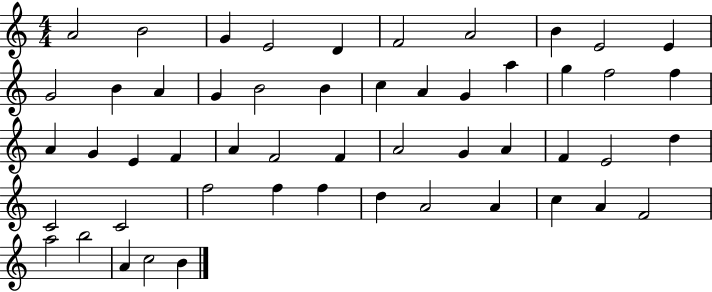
A4/h B4/h G4/q E4/h D4/q F4/h A4/h B4/q E4/h E4/q G4/h B4/q A4/q G4/q B4/h B4/q C5/q A4/q G4/q A5/q G5/q F5/h F5/q A4/q G4/q E4/q F4/q A4/q F4/h F4/q A4/h G4/q A4/q F4/q E4/h D5/q C4/h C4/h F5/h F5/q F5/q D5/q A4/h A4/q C5/q A4/q F4/h A5/h B5/h A4/q C5/h B4/q